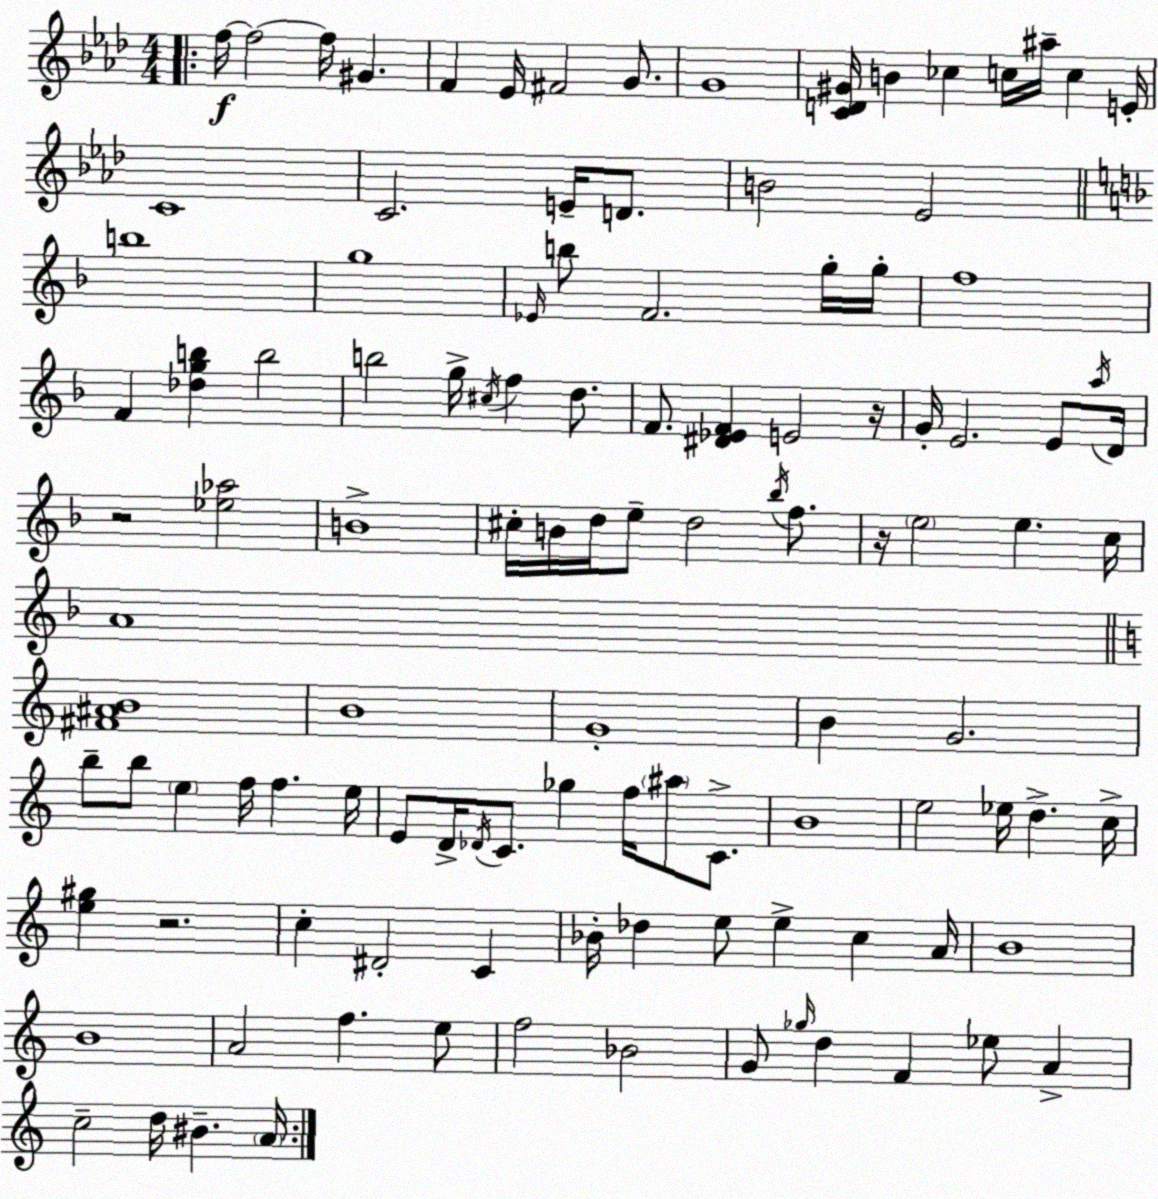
X:1
T:
M:4/4
L:1/8
K:Fm
|: !f!f/2- f4- f/2 ^G3 | F2 E/2 ^F4 G3/2 | G8 | [C=D^G]/2 =B2 _c2 =c/2 !tenuto!^a/2 =c2 .=E/2 |
C8 | C6 !tenuto!=E/2 =D3/2 | =B4 E4 ||
K:F
=b8 | g8 | {_E/2} =b F6 .g/2 .g/2 | f8 |
F2 [_dg=b]2 =b4 | =b4 !accent!g/2 {/^c/2} f2 d3/2 | F3/2 [^D_EF]2 =E4 z/2 | .G/2 E6 E {/a/2} D/2 |
z4 [_e_a]4 | !accent!=B8 | .^c/2 =B/2 d/2 !tenuto!e d4 {/_b/2} f3/2 | z/2 e4 e3 c/2 |
A8 ||
K:C
[^F^AB]8 | B8 | .G8 | B2 G6 |
!tenuto!b b e2 f/2 f3 e/2 | E !accent!D/2 {/_D/2} C3/2 _g2 f/2 ^a !accent!C3/2 | B8 | e4 _e/2 !accent!d3 !accent!c/2 |
[e^g]2 z6 | .c2 .^D4 C2 | ._B/2 _d2 e !accent!e2 c2 A/2 | B8 |
B8 | A4 f3 e | f4 _B4 | G {_g/2} d2 F2 _e !accent!A2 |
!tenuto!c4 d/2 !tenuto!^B3 A/2 :|